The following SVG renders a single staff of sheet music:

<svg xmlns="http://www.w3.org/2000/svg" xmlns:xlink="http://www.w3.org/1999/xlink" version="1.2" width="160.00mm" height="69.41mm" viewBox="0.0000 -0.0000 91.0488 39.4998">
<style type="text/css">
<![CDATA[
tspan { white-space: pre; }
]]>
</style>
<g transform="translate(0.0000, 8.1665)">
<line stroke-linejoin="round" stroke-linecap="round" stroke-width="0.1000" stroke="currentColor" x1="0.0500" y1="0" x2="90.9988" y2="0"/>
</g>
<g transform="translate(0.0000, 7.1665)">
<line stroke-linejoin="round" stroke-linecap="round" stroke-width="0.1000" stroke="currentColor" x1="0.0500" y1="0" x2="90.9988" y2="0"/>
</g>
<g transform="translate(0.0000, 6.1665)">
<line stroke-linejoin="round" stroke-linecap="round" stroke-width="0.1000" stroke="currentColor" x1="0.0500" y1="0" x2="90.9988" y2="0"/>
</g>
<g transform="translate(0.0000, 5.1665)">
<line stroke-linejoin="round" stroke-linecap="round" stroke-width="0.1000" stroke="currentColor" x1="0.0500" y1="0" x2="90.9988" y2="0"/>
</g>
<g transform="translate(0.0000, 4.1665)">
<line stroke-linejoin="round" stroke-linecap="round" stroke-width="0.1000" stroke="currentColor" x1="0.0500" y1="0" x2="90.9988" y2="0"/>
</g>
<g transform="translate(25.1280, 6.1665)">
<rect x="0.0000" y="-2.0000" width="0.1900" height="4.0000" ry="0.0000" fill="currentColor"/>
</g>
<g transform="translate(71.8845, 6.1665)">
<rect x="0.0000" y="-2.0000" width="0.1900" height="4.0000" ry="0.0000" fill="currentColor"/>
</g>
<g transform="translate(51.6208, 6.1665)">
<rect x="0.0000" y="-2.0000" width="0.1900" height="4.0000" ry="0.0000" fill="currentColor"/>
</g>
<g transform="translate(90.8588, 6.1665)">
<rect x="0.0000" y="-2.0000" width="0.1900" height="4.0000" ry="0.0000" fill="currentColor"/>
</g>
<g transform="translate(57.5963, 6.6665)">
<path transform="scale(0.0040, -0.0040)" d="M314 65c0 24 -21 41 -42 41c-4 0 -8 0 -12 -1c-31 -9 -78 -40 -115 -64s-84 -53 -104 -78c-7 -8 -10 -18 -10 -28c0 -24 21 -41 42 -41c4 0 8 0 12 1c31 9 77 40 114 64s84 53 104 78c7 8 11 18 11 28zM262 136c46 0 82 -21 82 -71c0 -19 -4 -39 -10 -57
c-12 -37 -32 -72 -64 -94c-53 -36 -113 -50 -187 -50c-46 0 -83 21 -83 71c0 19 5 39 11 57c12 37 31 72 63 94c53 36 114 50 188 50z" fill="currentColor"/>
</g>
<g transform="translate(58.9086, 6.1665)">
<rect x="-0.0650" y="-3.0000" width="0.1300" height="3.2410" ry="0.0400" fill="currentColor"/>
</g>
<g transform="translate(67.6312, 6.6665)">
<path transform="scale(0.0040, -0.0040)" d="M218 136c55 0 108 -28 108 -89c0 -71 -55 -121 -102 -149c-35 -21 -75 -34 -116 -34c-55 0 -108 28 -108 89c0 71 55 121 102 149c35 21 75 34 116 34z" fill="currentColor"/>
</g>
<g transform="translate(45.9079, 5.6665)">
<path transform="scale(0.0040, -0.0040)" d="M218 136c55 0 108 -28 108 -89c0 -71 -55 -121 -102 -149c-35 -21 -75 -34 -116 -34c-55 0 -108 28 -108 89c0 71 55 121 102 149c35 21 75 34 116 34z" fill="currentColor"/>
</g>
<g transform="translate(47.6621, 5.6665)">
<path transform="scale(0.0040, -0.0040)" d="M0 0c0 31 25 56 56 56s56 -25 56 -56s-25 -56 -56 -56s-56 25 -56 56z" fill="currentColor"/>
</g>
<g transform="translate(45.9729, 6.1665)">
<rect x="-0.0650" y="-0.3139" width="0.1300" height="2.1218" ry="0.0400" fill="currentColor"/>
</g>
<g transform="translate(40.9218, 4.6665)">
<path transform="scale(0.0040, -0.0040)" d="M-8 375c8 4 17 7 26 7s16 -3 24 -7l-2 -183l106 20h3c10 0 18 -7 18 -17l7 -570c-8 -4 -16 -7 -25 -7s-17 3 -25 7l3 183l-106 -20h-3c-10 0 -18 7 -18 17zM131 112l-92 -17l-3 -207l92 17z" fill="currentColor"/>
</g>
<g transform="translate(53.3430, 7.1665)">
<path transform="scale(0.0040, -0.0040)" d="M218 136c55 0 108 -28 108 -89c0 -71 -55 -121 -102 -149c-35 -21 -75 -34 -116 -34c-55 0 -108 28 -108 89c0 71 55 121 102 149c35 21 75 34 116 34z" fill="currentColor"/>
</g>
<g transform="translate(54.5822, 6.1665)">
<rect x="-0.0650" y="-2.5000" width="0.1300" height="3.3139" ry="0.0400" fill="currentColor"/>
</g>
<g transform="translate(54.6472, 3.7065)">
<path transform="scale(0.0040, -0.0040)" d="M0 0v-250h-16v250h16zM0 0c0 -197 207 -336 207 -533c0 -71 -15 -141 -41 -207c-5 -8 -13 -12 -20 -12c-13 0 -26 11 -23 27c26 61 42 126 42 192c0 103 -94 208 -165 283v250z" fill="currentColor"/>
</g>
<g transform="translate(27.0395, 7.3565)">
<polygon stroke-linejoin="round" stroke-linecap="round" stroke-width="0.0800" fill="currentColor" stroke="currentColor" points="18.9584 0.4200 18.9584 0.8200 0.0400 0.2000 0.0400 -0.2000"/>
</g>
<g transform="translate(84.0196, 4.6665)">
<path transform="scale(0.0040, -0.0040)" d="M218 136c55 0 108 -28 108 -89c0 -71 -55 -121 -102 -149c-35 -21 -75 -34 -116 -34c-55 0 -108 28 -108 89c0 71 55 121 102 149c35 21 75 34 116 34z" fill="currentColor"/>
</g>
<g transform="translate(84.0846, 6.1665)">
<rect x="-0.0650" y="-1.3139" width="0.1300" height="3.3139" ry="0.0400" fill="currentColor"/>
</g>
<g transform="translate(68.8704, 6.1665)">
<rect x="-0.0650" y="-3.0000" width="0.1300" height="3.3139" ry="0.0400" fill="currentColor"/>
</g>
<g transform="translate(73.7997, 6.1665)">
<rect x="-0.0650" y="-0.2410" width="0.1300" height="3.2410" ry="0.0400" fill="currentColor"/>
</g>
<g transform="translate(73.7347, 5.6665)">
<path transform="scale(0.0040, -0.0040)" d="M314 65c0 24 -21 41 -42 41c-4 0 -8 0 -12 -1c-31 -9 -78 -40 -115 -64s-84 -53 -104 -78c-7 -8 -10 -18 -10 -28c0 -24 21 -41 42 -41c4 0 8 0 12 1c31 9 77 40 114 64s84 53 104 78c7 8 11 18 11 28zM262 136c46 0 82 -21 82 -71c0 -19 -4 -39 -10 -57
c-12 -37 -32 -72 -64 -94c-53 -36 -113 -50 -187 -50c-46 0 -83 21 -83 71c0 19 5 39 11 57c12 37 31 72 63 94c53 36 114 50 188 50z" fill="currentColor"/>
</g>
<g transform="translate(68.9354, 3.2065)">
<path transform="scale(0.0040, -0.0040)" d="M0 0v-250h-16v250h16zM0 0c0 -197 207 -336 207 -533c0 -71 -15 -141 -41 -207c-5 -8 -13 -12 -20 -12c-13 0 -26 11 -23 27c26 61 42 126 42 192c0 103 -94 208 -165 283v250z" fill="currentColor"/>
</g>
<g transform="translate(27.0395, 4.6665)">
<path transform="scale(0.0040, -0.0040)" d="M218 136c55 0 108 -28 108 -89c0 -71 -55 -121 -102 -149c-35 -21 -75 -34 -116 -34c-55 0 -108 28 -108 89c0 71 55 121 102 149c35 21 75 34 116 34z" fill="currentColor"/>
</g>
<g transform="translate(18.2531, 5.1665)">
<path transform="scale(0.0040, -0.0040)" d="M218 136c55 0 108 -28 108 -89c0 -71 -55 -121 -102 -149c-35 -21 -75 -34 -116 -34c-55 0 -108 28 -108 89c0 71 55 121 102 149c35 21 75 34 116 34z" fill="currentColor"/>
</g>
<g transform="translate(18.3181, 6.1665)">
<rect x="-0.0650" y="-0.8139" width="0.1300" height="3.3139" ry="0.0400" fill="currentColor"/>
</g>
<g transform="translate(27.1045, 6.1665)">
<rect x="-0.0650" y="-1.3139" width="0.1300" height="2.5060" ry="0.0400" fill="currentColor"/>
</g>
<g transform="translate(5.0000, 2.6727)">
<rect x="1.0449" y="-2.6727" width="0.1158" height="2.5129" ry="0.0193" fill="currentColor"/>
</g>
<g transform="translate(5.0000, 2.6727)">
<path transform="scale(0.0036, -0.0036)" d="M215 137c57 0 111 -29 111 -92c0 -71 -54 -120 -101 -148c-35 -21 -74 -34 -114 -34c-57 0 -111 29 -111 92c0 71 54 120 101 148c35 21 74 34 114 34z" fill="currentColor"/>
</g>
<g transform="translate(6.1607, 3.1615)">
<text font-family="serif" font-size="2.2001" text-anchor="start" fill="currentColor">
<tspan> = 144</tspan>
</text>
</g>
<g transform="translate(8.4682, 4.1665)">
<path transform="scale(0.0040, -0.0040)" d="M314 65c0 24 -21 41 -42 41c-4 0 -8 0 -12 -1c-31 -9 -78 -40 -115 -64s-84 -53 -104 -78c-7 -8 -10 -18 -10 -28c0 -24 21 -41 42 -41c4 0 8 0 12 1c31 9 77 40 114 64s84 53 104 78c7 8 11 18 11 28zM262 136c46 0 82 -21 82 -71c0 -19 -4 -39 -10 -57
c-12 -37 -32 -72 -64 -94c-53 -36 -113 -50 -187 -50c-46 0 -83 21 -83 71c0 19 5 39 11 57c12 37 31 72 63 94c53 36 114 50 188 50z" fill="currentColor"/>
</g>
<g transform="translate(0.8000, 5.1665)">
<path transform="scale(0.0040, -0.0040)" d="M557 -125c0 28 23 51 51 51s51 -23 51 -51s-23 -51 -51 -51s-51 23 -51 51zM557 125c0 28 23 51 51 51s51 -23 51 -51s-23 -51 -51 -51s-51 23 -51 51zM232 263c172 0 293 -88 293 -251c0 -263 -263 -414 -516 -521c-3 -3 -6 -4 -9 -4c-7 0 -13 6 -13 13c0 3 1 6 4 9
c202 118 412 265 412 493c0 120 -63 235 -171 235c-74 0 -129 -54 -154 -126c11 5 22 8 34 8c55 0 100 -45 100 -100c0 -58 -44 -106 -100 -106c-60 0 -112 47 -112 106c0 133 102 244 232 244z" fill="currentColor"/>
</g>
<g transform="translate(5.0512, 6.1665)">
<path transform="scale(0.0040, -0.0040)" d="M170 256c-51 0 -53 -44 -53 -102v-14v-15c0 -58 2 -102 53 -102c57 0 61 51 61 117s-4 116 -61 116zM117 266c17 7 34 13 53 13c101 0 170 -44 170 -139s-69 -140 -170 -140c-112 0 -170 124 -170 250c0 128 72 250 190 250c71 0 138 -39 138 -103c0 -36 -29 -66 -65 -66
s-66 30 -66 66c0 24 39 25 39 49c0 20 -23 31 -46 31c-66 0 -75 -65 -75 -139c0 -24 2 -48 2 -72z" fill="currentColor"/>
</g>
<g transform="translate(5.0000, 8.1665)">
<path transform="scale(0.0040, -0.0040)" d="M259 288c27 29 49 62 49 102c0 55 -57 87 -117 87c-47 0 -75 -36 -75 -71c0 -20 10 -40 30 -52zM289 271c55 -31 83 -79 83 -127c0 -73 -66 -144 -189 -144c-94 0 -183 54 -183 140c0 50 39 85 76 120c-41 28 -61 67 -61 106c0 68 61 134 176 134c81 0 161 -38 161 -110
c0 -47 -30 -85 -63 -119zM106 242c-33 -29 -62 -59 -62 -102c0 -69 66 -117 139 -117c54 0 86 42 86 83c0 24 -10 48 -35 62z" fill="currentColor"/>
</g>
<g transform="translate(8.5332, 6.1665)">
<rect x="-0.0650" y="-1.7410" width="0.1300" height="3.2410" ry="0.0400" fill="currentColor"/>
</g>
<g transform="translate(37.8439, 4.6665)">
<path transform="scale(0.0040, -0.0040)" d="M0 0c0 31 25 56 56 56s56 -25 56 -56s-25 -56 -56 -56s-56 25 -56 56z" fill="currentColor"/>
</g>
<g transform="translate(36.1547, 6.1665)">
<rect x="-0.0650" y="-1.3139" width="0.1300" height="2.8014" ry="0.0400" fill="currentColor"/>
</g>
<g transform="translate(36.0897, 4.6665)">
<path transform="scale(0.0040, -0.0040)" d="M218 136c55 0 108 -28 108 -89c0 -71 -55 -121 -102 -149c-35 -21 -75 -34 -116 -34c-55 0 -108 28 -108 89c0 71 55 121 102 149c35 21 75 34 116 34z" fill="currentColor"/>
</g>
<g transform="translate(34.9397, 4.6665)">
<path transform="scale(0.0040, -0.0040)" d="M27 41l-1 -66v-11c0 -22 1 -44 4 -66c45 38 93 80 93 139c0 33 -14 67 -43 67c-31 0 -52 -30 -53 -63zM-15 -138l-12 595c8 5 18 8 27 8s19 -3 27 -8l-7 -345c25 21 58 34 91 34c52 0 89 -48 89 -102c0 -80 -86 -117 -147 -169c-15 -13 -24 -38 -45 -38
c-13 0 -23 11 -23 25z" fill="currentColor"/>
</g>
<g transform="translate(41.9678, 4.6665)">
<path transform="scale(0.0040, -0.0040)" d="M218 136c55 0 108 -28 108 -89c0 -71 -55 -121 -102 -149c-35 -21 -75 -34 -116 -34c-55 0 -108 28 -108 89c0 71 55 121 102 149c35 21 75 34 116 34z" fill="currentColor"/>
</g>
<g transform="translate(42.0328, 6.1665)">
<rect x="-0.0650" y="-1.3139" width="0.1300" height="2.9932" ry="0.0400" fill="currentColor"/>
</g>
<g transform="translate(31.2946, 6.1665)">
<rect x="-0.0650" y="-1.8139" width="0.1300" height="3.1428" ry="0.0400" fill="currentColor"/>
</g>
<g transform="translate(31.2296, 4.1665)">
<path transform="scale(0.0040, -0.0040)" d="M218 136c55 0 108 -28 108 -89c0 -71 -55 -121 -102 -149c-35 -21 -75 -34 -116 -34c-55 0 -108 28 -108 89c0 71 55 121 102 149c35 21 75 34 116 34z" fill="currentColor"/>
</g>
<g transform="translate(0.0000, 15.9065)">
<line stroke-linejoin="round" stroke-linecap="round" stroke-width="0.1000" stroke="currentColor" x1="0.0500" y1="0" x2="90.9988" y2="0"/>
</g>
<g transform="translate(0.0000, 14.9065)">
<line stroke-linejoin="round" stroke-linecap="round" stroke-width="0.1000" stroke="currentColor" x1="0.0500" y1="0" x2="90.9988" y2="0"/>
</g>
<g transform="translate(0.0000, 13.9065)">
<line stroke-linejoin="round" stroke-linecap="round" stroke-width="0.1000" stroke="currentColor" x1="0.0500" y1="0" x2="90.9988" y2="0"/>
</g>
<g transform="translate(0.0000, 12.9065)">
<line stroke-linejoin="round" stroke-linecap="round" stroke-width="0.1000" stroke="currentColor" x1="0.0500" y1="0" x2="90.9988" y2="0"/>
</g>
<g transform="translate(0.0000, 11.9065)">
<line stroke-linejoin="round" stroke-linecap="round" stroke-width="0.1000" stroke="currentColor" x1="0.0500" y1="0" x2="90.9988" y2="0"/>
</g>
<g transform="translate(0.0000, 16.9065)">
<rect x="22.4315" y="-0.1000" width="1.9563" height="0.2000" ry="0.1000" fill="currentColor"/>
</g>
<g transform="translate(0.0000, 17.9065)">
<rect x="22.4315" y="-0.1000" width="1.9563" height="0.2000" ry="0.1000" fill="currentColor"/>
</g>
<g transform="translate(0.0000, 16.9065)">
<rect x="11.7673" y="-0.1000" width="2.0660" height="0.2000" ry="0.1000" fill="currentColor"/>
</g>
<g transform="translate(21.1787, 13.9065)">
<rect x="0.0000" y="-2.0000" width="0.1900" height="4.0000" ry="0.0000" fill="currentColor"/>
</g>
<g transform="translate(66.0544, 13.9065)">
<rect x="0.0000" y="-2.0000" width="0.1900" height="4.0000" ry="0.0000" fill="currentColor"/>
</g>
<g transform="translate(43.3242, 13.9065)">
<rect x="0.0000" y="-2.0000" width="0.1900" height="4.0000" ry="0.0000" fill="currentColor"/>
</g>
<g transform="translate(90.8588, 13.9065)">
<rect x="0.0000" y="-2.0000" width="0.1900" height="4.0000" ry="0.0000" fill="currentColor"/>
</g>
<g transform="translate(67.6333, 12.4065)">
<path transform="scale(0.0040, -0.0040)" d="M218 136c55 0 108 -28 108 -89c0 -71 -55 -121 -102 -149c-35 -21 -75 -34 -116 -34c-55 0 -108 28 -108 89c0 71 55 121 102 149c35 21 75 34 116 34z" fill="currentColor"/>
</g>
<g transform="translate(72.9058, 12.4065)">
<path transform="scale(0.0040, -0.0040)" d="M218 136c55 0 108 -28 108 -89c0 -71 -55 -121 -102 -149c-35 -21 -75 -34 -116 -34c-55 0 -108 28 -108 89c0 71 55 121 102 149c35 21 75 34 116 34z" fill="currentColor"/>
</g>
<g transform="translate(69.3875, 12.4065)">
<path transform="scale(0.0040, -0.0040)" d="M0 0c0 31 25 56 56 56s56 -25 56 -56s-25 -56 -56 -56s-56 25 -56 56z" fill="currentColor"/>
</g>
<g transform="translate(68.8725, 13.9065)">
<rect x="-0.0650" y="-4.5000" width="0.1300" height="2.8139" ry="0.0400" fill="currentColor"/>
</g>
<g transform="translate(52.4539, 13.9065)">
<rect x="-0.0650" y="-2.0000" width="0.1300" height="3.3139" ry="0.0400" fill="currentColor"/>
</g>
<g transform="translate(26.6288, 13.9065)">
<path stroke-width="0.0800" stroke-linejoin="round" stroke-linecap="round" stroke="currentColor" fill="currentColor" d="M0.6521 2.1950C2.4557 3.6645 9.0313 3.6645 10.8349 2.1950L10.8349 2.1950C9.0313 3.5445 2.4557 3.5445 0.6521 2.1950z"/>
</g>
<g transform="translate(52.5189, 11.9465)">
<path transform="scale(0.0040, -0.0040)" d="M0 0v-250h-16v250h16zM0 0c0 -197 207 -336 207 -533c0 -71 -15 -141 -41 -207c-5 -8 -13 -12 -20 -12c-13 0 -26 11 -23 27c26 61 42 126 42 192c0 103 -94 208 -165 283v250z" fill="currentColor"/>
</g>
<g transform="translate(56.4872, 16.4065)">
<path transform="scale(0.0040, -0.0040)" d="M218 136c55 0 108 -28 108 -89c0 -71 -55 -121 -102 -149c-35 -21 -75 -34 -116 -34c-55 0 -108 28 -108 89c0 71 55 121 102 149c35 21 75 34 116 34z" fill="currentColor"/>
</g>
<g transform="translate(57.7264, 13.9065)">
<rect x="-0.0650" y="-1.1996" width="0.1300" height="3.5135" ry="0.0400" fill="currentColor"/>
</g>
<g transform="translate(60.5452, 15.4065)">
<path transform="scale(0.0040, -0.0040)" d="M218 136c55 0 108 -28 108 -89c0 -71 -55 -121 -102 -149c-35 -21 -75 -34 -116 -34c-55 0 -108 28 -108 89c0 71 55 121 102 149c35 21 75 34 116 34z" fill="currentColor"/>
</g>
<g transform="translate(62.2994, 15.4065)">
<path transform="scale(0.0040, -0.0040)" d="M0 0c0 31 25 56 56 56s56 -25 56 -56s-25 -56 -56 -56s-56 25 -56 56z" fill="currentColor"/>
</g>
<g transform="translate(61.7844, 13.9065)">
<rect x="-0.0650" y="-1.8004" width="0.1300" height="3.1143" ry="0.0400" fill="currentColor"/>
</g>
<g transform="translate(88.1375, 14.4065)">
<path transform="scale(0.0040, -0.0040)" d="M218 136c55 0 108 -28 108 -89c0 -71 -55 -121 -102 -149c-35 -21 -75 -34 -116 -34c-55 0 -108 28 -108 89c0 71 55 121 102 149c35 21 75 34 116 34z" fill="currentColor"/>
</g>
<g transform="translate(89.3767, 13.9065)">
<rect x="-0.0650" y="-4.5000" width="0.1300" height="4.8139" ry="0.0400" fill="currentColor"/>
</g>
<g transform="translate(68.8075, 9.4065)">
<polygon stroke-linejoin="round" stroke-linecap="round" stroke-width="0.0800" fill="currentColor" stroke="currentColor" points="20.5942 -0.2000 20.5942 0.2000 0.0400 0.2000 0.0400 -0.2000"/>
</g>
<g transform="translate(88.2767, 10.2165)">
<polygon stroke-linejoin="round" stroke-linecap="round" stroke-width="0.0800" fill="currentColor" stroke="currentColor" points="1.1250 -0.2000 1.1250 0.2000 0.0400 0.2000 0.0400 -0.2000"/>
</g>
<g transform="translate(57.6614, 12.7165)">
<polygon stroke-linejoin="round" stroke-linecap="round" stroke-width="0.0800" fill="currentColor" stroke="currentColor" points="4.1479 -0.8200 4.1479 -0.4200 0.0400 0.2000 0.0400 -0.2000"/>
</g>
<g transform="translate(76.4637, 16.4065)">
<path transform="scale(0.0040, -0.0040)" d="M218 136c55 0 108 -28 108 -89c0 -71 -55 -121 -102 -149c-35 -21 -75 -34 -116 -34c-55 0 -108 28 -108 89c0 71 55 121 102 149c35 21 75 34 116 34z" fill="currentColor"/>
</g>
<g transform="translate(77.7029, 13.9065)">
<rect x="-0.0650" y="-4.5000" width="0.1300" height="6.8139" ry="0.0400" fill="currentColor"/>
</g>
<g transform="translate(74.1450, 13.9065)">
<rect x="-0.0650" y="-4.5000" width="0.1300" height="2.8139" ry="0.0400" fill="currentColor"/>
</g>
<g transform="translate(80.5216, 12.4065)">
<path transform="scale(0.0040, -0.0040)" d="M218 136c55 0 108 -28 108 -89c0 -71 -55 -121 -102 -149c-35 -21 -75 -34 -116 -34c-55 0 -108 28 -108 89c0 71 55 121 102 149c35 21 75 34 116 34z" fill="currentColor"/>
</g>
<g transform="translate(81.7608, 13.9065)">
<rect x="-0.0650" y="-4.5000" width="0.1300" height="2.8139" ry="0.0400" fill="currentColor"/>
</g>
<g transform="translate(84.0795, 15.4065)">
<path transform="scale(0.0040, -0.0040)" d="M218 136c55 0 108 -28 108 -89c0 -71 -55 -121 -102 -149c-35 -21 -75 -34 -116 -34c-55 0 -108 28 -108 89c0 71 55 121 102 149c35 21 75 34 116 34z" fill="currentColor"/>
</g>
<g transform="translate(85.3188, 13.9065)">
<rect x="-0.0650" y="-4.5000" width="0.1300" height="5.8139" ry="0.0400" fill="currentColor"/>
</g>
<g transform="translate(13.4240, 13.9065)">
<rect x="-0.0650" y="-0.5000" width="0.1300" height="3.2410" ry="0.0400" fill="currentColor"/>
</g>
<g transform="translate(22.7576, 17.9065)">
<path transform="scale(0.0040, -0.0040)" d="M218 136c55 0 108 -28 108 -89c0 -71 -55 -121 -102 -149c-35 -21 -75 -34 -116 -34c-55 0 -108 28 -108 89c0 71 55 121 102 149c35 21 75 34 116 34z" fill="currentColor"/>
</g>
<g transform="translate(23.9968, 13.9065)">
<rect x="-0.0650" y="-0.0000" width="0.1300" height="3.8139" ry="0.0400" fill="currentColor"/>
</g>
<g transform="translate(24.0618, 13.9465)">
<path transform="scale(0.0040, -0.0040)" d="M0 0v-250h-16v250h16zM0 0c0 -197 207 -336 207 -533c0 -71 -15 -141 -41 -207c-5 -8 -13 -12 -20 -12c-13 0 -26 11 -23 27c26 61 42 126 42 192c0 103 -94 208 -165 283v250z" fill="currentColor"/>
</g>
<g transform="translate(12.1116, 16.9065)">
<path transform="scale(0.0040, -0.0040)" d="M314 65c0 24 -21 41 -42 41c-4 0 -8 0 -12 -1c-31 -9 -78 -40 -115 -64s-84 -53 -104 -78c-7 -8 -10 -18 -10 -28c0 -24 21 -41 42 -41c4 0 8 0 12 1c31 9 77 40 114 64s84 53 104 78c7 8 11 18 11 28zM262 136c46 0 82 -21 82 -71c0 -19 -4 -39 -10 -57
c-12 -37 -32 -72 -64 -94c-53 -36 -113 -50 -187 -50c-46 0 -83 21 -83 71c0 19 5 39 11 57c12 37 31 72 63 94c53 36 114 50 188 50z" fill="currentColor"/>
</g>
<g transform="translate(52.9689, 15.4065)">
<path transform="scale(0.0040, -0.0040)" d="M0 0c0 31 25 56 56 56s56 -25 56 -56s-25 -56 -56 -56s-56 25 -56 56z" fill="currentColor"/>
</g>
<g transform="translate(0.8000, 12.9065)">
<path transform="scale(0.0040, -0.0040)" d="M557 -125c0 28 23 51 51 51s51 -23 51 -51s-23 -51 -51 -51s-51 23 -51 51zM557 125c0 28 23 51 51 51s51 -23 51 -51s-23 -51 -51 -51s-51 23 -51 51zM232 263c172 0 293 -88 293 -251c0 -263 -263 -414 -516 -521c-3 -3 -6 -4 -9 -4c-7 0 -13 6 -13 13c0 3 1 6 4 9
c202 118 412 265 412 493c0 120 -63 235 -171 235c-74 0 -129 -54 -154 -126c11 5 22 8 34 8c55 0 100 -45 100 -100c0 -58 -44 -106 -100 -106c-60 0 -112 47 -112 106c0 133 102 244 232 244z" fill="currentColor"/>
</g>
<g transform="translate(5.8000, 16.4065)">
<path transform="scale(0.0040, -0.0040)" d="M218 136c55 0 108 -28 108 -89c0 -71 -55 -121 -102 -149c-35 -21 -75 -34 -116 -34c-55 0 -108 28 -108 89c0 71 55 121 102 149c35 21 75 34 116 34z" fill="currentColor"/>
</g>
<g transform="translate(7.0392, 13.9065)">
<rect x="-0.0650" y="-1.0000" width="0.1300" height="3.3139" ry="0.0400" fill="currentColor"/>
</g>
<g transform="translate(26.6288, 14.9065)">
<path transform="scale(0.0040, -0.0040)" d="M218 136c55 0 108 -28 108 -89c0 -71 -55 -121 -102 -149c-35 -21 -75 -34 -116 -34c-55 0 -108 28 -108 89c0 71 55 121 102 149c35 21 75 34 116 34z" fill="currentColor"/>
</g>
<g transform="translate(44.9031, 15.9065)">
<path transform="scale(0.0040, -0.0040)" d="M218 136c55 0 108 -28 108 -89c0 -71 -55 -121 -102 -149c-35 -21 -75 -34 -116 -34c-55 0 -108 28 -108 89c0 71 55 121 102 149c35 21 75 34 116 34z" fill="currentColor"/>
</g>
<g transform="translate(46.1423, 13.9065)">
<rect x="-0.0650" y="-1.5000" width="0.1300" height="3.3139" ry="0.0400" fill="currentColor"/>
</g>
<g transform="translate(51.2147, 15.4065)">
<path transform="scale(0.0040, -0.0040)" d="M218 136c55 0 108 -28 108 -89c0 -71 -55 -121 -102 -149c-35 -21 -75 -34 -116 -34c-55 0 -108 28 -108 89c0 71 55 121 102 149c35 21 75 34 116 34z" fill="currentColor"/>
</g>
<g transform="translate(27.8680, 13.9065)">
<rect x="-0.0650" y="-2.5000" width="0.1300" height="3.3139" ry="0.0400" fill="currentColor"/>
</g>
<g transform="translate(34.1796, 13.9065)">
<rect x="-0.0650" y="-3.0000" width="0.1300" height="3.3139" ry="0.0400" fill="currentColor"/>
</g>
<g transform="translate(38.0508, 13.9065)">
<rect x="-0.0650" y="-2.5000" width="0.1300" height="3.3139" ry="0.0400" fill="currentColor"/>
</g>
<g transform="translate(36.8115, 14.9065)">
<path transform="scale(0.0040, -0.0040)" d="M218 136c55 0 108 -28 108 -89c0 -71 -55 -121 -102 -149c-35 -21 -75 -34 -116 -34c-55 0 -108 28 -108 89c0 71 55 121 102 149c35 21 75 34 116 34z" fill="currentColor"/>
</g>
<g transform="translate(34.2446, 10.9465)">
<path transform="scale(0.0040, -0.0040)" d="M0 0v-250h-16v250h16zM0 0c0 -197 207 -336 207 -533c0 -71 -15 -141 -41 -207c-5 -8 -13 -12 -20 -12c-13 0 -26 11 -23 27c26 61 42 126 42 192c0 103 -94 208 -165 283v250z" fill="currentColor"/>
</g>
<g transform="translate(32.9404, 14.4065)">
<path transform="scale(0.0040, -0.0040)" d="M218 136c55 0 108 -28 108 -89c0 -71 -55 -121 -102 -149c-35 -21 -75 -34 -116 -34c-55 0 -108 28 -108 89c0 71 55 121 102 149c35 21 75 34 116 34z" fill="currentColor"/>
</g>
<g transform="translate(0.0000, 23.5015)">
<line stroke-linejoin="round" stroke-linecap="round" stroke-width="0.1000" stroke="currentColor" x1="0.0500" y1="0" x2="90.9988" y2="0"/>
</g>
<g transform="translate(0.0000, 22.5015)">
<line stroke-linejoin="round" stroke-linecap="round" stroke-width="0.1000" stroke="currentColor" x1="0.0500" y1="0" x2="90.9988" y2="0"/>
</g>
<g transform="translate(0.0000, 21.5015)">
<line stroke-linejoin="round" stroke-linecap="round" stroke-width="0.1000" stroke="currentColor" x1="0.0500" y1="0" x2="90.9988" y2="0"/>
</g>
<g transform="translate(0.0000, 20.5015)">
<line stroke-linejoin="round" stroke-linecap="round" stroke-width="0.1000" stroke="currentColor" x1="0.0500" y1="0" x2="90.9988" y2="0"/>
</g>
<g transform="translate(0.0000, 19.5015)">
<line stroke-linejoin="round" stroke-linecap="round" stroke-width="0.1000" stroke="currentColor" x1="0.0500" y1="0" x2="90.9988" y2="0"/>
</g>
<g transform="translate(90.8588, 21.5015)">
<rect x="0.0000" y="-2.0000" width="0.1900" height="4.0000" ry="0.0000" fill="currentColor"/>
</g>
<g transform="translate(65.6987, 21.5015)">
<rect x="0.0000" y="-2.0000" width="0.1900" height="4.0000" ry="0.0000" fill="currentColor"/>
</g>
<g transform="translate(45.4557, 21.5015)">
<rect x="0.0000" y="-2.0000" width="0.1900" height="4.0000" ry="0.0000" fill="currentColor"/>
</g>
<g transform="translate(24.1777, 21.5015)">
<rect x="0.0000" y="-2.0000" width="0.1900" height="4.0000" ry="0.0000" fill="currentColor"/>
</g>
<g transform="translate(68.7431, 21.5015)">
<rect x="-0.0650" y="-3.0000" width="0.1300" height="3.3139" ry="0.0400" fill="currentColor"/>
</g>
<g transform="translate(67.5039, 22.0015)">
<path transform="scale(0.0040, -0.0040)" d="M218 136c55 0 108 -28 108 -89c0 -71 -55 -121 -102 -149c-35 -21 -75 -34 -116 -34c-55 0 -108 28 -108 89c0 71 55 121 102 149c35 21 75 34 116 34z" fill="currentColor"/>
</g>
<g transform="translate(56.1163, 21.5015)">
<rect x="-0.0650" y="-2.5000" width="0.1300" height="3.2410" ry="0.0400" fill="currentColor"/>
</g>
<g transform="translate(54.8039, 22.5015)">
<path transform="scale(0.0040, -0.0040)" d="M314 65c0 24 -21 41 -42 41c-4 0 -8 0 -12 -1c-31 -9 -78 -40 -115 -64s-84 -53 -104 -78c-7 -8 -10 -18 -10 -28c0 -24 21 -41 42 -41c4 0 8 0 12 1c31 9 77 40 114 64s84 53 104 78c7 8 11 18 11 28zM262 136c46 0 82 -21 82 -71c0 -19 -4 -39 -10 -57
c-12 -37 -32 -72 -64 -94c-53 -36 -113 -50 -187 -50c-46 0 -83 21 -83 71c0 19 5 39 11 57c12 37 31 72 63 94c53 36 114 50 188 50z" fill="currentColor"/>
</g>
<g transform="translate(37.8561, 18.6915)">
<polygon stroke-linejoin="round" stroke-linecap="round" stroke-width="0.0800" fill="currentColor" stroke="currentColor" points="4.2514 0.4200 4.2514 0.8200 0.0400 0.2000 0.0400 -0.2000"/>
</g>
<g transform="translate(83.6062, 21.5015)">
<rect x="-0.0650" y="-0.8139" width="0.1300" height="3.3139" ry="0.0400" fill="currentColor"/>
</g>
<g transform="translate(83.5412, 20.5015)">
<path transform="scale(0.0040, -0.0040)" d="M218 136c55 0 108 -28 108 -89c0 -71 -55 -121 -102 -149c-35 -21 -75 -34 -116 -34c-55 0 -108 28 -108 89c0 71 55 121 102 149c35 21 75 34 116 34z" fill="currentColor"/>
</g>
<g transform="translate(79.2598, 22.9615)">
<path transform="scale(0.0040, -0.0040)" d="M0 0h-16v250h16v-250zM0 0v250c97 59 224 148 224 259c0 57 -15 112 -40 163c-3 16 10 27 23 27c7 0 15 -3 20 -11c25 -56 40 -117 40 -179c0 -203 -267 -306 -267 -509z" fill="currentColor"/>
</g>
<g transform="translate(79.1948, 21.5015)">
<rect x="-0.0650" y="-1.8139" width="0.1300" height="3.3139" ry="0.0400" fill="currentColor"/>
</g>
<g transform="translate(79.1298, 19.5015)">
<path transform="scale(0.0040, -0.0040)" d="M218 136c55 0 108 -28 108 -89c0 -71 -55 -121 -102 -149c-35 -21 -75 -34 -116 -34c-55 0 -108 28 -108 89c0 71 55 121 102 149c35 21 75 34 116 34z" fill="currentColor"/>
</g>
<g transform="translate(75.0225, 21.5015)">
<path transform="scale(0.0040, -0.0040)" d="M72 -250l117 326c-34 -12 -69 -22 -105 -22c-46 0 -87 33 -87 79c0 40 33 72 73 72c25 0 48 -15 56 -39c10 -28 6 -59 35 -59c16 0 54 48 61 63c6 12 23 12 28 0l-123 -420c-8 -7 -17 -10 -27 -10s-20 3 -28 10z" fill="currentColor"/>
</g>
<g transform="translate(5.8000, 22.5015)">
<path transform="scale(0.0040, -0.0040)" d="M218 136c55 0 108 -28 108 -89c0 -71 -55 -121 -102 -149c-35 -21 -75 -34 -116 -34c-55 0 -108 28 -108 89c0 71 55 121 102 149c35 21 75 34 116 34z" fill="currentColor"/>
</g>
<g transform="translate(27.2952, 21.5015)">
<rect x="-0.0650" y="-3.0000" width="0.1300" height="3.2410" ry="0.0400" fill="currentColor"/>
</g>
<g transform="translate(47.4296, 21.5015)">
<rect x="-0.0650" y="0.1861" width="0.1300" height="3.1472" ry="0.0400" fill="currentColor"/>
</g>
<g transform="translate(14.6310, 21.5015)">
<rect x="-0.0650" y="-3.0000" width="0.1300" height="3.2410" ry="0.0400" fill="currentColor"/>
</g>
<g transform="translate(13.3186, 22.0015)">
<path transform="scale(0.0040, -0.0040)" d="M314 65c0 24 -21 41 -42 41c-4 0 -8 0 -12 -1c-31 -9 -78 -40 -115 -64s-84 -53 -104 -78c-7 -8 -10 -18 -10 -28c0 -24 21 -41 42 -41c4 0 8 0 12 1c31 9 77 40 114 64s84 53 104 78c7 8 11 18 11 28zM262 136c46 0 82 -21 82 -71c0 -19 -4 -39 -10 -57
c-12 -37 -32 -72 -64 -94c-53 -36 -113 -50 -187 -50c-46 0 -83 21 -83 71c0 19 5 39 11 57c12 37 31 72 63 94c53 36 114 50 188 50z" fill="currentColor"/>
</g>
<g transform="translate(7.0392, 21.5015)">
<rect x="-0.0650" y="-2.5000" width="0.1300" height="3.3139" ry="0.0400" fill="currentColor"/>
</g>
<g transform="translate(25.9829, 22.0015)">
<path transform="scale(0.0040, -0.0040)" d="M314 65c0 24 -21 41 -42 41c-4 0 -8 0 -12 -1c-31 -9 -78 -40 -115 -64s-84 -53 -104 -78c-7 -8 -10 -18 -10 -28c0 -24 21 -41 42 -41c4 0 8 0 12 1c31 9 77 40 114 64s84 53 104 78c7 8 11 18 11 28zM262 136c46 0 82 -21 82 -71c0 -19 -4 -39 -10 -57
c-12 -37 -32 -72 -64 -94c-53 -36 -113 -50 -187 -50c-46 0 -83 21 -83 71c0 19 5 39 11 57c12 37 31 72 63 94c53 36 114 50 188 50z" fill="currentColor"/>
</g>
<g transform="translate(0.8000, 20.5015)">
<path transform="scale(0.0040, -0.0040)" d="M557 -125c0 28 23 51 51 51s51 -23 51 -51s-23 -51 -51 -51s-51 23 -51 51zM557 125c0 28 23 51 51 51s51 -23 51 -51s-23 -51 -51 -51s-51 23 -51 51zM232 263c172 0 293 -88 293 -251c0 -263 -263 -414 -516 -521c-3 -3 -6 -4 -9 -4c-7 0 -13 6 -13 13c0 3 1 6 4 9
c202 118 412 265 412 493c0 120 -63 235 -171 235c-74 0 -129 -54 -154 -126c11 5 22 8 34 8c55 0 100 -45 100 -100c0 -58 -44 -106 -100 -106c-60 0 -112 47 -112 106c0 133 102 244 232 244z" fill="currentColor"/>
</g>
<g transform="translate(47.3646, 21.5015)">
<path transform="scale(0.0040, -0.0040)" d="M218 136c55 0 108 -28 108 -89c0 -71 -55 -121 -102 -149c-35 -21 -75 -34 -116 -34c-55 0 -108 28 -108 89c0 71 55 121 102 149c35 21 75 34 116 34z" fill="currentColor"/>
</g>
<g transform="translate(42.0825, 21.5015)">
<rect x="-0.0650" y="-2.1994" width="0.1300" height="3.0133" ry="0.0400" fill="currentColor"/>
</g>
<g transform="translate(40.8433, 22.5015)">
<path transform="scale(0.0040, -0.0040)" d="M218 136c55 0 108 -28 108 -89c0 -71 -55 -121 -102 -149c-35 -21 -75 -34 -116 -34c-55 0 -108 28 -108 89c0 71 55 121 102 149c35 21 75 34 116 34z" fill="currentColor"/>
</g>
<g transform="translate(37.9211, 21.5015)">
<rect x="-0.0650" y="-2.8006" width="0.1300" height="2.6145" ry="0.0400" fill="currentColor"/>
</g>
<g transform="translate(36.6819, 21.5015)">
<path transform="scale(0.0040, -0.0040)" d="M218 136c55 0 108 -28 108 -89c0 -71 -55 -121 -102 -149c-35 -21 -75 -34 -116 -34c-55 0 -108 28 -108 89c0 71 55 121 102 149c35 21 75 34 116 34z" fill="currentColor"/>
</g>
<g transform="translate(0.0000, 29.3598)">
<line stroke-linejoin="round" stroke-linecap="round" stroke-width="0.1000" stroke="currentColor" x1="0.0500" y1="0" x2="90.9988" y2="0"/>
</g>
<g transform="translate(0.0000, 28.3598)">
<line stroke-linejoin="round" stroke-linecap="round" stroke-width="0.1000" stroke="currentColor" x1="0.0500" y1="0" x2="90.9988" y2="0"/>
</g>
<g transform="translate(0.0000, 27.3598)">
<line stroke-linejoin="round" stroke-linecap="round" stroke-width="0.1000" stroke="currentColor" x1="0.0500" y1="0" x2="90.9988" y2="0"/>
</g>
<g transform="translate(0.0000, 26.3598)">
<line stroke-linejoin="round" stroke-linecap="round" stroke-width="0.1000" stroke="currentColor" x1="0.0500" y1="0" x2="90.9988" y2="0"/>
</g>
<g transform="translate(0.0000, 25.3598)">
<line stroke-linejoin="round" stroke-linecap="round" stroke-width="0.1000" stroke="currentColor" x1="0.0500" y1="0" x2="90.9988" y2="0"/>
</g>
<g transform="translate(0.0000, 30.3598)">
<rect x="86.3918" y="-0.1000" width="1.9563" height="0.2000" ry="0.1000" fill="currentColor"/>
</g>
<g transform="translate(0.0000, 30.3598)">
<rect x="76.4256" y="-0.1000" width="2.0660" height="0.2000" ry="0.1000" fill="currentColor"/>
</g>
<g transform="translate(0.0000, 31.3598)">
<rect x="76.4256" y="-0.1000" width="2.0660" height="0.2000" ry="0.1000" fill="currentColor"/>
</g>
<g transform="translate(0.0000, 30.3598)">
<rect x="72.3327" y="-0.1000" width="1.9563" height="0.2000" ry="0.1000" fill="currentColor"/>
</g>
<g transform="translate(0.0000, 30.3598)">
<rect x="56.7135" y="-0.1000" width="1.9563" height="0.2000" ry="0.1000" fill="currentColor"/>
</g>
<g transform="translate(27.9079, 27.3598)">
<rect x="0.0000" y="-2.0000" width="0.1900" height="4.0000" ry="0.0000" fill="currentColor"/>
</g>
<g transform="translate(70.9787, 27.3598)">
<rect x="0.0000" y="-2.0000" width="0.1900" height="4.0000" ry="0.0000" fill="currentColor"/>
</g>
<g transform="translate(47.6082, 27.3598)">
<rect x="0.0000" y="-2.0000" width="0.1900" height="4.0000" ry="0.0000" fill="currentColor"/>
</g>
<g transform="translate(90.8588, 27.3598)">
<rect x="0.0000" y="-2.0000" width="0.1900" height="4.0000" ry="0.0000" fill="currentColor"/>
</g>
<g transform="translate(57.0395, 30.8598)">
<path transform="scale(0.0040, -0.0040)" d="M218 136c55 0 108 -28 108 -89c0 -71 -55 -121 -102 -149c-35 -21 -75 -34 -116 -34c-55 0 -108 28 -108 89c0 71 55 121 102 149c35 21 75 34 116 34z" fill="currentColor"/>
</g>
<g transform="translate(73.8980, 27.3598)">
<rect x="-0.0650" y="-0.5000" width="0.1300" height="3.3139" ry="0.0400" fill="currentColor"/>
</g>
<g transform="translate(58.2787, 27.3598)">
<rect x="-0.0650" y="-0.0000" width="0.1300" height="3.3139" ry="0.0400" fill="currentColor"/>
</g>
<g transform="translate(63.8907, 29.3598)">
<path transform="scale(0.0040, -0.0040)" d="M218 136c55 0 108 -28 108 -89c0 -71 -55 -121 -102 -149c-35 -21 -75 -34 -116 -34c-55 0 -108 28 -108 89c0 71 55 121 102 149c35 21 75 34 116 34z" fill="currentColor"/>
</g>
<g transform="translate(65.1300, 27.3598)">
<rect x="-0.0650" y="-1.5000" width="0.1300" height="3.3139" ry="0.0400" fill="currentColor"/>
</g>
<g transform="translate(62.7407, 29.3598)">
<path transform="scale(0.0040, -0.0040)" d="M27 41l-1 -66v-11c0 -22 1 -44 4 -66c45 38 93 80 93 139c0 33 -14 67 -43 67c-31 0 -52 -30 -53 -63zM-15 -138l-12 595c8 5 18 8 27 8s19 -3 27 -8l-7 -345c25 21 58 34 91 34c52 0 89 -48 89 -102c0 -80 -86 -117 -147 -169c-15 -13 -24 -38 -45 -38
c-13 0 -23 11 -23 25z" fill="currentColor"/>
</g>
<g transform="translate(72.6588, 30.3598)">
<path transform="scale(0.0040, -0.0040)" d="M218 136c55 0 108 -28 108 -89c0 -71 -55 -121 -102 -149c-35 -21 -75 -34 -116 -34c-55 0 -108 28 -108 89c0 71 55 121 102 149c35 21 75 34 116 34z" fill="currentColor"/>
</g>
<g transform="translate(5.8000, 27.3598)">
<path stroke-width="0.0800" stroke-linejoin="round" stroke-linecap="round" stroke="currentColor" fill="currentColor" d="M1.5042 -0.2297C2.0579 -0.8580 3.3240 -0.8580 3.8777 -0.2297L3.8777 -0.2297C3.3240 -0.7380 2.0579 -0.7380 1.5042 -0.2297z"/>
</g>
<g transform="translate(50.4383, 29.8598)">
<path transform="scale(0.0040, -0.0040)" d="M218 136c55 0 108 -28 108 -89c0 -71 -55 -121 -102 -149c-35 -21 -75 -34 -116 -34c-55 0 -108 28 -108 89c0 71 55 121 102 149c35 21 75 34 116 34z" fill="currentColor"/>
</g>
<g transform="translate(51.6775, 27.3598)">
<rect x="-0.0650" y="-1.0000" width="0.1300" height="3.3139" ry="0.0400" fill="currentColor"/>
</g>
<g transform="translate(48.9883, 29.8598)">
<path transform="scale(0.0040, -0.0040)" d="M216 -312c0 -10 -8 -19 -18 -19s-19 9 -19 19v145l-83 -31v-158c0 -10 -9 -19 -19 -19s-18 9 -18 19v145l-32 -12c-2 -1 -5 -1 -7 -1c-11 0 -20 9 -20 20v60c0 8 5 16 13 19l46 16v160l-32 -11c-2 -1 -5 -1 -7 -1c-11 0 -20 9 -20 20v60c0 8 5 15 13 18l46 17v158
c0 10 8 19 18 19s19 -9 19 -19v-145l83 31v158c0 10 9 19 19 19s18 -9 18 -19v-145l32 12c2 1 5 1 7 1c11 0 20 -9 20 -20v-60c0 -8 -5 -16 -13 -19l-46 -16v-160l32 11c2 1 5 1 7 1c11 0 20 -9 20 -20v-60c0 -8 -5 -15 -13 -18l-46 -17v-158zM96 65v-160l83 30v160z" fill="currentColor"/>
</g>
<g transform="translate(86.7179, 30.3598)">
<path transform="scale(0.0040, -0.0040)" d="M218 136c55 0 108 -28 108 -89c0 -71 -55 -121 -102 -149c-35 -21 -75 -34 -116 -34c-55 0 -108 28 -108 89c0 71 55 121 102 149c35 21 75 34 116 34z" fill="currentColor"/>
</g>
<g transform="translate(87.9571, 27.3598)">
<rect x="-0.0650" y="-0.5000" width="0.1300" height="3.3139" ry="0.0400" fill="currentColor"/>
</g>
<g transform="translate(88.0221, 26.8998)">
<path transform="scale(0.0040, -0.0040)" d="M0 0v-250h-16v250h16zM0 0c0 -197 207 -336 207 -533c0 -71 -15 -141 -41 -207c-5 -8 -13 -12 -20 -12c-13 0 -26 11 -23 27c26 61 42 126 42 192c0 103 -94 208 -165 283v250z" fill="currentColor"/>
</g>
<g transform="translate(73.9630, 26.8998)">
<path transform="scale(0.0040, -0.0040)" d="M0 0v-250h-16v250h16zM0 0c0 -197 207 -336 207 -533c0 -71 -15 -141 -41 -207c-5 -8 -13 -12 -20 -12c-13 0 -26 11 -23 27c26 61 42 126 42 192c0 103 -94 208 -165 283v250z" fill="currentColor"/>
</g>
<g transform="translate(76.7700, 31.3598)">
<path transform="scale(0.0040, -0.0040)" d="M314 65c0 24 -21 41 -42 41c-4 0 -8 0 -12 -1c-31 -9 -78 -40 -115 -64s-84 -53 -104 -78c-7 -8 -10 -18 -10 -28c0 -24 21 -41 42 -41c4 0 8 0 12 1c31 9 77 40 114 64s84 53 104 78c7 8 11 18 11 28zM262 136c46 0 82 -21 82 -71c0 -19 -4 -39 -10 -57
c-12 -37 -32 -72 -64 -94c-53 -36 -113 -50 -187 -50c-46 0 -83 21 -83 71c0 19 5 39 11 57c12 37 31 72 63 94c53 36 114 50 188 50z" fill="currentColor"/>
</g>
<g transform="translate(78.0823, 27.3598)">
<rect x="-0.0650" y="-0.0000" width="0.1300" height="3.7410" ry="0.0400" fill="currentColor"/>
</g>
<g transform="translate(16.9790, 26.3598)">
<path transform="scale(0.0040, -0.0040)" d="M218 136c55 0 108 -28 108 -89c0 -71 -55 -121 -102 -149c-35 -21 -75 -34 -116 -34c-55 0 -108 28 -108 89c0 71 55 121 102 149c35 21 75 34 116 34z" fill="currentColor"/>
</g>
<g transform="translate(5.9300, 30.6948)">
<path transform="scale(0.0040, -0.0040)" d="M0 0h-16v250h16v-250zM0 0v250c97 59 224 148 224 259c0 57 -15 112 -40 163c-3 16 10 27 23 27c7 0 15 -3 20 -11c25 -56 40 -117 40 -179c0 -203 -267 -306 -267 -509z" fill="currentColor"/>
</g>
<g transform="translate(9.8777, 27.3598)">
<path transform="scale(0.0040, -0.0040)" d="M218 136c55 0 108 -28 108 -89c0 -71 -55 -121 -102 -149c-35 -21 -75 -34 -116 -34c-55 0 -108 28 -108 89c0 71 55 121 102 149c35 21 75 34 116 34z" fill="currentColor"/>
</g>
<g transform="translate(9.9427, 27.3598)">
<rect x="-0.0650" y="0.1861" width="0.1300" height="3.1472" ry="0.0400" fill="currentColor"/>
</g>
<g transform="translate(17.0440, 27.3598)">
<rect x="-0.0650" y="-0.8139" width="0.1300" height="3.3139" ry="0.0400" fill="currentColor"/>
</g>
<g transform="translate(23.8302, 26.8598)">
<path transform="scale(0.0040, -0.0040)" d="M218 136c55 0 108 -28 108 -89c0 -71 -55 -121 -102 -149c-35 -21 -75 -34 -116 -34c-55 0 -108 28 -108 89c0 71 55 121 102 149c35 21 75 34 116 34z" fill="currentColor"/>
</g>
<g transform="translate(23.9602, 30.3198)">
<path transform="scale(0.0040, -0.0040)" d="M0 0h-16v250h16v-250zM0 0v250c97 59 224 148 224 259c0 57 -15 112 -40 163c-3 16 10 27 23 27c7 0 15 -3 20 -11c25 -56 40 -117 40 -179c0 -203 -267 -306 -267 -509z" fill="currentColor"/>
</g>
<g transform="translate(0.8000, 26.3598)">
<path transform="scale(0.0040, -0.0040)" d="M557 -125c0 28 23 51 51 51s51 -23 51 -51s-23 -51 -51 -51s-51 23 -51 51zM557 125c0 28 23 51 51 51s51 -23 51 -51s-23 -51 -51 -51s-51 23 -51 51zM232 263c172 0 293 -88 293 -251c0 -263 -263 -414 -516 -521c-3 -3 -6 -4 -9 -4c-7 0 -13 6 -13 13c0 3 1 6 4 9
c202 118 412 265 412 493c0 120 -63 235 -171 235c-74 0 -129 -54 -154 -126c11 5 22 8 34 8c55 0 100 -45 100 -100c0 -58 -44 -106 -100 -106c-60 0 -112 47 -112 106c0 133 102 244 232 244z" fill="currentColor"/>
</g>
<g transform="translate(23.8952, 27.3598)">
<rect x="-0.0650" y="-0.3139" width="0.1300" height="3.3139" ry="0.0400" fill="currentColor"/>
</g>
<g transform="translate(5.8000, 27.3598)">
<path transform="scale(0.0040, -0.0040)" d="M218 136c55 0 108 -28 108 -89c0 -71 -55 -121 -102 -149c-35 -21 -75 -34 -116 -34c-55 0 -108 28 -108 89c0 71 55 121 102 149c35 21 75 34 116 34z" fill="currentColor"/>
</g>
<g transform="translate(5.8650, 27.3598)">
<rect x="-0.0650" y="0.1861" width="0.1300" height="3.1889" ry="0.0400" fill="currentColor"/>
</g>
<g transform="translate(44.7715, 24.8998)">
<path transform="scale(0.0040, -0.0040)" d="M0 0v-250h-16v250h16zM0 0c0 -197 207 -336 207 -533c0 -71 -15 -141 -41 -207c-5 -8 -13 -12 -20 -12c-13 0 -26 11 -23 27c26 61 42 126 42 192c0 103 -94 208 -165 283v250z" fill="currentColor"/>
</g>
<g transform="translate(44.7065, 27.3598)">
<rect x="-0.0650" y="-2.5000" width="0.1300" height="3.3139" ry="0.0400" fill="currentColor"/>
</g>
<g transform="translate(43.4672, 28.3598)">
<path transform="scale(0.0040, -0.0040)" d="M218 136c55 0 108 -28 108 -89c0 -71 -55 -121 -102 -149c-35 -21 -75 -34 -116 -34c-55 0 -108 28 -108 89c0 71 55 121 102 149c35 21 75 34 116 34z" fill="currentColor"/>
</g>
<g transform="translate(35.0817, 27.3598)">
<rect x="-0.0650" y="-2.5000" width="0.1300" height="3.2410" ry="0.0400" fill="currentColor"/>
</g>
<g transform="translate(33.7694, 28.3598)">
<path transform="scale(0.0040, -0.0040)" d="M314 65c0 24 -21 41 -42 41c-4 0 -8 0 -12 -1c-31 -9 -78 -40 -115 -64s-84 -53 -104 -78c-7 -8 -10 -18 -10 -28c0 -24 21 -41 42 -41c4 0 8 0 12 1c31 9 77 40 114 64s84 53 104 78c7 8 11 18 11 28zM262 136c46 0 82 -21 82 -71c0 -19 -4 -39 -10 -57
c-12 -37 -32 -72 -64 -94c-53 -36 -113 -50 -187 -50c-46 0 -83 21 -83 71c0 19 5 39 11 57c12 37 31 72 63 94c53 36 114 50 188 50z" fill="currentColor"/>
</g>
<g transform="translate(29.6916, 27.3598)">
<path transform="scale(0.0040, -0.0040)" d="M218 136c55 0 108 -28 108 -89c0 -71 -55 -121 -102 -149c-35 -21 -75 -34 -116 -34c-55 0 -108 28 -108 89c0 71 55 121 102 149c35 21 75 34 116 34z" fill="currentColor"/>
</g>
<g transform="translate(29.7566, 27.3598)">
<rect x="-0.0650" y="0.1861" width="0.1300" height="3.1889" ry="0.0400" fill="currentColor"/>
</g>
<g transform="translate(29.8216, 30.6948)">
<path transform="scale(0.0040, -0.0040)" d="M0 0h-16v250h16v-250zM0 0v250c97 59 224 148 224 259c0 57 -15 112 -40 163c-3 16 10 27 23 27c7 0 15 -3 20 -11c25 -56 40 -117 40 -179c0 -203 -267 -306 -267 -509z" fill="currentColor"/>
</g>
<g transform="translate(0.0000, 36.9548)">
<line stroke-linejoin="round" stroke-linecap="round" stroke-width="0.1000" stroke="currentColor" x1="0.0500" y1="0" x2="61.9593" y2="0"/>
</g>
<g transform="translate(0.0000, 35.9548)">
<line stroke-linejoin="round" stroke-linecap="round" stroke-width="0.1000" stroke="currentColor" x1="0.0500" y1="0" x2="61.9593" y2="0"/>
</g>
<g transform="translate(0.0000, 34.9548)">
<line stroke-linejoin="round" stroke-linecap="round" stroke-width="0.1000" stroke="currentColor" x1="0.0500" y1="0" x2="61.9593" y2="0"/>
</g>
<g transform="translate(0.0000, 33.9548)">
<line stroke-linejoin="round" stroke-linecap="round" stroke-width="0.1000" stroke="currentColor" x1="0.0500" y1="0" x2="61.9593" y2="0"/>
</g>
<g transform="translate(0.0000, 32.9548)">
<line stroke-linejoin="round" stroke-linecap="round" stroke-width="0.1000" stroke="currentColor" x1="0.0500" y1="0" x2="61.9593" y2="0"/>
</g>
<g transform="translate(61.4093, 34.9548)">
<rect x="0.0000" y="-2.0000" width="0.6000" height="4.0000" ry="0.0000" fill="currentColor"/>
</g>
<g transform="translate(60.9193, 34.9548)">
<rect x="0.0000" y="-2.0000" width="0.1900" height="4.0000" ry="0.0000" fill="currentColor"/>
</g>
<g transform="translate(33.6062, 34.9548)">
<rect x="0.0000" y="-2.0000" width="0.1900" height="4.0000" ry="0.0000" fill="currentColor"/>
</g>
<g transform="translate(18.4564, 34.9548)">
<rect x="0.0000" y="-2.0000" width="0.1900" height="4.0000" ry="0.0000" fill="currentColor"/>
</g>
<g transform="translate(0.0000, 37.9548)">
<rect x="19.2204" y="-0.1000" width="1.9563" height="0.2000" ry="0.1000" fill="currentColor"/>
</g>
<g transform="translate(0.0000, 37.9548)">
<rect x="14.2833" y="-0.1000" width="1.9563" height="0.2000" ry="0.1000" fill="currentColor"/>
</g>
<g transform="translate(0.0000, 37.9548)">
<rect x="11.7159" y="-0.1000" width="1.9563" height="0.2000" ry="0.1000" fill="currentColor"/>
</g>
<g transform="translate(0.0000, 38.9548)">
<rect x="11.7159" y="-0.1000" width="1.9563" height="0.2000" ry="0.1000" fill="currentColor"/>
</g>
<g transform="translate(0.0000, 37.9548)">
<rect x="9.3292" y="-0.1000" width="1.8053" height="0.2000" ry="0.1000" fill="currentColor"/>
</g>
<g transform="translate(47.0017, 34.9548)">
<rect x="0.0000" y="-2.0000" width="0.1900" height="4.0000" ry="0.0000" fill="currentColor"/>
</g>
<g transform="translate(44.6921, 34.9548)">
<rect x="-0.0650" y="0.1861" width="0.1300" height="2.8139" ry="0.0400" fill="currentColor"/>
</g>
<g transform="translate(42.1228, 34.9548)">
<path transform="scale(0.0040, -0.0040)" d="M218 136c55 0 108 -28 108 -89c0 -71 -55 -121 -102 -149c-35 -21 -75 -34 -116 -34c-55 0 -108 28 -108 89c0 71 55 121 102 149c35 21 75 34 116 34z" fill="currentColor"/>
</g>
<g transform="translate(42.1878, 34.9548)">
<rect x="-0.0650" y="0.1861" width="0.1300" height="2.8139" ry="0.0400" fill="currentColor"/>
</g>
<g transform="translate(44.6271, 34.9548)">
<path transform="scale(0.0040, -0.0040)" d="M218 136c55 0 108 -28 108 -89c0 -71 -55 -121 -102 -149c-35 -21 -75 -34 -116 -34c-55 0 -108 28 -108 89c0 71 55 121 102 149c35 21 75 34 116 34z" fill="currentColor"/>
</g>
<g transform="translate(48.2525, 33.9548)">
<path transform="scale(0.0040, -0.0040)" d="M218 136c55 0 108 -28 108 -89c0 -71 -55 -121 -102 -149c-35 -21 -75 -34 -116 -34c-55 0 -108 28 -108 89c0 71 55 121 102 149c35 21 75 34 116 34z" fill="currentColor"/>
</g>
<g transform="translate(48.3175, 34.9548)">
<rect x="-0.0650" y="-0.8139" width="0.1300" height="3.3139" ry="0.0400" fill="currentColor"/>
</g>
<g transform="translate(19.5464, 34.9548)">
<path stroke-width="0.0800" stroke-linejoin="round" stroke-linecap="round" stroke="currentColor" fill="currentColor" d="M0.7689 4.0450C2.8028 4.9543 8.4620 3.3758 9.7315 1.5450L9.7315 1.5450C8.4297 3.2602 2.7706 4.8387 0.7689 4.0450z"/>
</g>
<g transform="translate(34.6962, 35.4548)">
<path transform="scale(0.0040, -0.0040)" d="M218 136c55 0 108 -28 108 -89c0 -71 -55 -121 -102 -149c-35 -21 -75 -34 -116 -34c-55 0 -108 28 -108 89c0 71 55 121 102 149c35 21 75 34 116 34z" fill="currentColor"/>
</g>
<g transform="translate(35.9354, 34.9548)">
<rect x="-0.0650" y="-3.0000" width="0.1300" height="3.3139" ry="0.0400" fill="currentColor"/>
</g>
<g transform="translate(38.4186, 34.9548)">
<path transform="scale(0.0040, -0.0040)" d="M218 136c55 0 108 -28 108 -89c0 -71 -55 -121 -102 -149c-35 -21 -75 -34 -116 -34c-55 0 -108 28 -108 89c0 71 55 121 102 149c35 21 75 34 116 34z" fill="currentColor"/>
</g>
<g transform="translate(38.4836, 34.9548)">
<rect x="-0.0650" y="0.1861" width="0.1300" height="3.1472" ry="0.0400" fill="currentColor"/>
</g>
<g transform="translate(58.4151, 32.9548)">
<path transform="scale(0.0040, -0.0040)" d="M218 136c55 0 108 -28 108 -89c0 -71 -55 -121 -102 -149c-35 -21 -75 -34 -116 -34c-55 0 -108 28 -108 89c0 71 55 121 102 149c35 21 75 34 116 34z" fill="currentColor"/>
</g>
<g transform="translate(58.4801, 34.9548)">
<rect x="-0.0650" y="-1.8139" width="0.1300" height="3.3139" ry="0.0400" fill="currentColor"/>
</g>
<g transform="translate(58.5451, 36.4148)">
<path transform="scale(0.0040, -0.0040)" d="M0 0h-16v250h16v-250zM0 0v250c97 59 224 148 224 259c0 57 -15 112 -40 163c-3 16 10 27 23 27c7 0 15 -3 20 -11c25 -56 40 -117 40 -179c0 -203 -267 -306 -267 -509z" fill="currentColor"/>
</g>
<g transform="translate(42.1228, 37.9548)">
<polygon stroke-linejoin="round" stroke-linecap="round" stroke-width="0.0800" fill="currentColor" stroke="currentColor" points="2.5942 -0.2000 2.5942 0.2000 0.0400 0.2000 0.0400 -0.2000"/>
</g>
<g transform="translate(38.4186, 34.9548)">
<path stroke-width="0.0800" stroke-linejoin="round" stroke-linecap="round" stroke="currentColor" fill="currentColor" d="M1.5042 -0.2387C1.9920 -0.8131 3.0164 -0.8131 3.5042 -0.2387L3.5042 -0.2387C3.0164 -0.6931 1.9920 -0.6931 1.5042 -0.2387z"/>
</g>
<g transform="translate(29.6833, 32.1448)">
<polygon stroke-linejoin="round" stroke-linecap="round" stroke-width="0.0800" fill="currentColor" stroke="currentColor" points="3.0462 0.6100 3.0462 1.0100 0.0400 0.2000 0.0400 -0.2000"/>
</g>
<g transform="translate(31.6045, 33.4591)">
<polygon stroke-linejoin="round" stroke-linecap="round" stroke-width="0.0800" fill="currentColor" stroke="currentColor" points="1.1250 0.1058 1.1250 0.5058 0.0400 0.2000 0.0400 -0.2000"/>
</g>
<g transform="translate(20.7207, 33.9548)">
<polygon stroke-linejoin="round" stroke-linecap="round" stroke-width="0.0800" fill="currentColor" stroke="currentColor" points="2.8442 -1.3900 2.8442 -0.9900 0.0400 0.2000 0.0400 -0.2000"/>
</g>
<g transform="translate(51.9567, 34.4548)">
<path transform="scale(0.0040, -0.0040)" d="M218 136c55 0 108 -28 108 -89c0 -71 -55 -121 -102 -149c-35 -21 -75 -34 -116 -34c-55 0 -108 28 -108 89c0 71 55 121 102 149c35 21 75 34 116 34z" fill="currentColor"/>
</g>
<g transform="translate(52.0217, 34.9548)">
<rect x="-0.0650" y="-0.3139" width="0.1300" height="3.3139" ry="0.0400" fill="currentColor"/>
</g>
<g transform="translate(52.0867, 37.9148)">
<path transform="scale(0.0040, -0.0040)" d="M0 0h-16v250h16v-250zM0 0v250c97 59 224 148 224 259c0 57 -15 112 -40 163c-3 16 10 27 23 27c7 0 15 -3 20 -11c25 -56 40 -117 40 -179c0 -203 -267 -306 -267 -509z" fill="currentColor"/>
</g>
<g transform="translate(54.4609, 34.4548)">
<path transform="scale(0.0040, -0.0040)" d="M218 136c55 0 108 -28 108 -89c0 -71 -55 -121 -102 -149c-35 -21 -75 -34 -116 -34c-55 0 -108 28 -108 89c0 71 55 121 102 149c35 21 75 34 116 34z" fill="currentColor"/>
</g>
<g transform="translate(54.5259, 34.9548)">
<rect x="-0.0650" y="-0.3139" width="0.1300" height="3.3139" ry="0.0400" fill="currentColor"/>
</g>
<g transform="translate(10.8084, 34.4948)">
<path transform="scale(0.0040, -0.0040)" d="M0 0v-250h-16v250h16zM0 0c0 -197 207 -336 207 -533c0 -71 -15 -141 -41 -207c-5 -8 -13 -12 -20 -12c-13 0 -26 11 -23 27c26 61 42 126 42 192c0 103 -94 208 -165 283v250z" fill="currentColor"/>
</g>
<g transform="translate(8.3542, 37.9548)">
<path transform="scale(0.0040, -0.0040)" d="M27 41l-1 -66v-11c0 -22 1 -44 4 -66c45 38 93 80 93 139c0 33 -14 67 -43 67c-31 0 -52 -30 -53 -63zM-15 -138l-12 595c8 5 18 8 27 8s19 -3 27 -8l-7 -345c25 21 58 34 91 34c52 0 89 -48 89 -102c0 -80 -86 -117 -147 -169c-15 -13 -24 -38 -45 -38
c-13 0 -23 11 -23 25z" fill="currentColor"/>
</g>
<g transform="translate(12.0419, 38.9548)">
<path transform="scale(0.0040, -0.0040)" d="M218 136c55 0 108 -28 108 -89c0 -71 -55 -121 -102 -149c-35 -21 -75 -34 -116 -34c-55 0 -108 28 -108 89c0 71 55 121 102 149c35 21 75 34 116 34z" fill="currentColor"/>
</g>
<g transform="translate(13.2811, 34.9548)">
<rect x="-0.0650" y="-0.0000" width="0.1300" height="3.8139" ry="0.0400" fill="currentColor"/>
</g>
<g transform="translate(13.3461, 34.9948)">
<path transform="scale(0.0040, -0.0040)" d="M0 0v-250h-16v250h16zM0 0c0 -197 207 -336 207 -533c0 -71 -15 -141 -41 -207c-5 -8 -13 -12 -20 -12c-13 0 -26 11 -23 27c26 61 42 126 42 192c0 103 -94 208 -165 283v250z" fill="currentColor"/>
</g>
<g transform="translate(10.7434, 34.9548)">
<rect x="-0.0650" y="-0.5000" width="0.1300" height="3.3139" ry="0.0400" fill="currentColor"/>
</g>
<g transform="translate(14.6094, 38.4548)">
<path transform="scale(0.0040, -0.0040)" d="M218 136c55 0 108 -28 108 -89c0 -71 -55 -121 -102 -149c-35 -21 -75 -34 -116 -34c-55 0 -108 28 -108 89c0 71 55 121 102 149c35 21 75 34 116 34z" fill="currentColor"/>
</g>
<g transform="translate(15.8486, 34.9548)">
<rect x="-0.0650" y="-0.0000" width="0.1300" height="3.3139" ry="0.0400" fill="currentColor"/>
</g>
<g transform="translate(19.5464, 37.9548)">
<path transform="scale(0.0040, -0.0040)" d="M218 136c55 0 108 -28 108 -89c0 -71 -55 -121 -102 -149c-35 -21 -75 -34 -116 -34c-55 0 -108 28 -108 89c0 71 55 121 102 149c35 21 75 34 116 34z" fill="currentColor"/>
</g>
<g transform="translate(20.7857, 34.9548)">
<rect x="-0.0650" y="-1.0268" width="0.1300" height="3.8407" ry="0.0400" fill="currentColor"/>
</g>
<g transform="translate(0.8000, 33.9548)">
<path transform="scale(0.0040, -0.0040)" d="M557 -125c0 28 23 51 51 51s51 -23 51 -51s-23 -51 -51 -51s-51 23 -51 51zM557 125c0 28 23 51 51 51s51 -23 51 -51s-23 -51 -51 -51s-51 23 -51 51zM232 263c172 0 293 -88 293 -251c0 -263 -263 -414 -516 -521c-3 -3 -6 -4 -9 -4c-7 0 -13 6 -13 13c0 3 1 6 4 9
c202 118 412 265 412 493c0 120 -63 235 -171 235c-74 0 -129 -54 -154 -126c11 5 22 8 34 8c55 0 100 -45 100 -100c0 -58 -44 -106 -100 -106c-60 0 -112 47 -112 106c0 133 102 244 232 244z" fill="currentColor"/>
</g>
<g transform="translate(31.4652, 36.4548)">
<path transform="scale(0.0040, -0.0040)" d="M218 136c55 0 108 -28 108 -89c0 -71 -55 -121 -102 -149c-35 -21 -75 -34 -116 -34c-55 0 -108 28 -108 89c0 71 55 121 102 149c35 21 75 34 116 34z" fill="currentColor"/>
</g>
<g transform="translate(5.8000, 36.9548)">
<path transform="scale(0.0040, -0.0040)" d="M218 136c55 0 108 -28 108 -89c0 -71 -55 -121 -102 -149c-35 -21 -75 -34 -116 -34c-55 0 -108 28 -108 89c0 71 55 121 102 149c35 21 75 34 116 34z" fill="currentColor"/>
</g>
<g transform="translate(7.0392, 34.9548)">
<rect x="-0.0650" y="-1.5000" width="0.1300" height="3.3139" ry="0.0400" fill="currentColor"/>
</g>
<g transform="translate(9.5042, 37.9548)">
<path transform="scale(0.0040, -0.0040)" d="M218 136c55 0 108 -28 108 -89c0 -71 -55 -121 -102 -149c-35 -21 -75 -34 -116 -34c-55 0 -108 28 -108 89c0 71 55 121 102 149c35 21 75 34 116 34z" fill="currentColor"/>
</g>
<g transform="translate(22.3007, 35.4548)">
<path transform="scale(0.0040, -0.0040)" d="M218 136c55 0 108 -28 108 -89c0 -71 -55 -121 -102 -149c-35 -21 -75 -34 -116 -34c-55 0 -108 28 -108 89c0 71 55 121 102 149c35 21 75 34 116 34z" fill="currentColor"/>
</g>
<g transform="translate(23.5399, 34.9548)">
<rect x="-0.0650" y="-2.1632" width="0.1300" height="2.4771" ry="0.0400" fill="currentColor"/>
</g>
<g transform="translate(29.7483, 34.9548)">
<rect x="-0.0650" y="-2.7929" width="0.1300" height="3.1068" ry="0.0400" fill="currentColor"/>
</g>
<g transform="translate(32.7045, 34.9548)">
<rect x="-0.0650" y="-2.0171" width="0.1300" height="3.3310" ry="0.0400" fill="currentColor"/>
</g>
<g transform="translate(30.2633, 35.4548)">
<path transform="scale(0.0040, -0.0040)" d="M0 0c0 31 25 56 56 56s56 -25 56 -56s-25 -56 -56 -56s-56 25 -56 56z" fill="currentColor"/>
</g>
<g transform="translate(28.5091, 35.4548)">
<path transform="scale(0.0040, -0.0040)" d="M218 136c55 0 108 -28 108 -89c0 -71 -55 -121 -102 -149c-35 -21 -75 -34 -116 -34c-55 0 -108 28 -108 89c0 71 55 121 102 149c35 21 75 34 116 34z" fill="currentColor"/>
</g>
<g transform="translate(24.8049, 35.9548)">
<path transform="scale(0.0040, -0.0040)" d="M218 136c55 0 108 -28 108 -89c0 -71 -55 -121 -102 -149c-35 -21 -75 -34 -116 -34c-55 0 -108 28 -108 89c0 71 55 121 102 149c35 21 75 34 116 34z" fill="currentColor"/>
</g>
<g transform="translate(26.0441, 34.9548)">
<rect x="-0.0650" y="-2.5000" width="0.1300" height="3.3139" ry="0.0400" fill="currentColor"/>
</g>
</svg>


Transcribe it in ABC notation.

X:1
T:
M:6/8
L:1/8
Q:1/4=144
K:C clef=bass
A,4 F,2 | G, A, _G,3/2 =G, E,3/2 | B,, C,4 C, | E,4 G,2 |
F,,2 E,,4 | C,, (B,,2 C, B,,2) | G,,2 A,,3/2 F,, A,,3/2 | G,3/2 G, F,, G, A,, C,/2 |
B,,2 C,4 | C,4 D, B,, | D,2 B,,4 | C,2 z A, F,2 |
D,- D,2 F,2 E, | D, B,,4 B,, | ^F,,2 D,,2 _G,,2 | E,, C,,4 E,, |
G,,2 _E,, C,, D,,2 | (E,, C, B,,2 C,3/2) A,,/2 | C,2 D,2- D, D, | F,2 E, E,2 A, |]